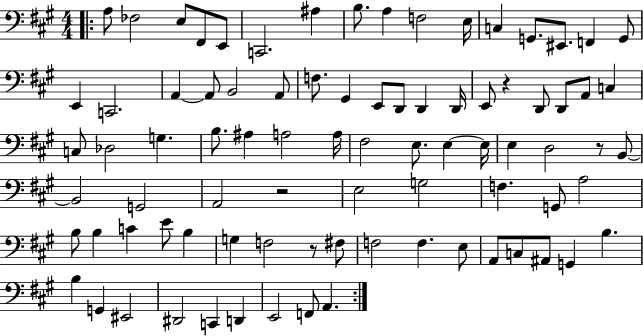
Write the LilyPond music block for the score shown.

{
  \clef bass
  \numericTimeSignature
  \time 4/4
  \key a \major
  \repeat volta 2 { \bar ".|:" a8 fes2 e8 fis,8 e,8 | c,2. ais4 | b8. a4 f2 e16 | c4 g,8. eis,8. f,4 g,8 | \break e,4 c,2. | a,4~ a,8 b,2 a,8 | f8. gis,4 e,8 d,8 d,4 d,16 | e,8 r4 d,8 d,8 a,8 c4 | \break c8 des2 g4. | b8. ais4 a2 a16 | fis2 e8. e4~ e16 | e4 d2 r8 b,8~ | \break b,2 g,2 | a,2 r2 | e2 g2 | f4. g,8 a2 | \break b8 b4 c'4 e'8 b4 | g4 f2 r8 fis8 | f2 f4. e8 | a,8 c8 ais,8 g,4 b4. | \break b4 g,4 eis,2 | dis,2 c,4 d,4 | e,2 f,8 a,4. | }
}